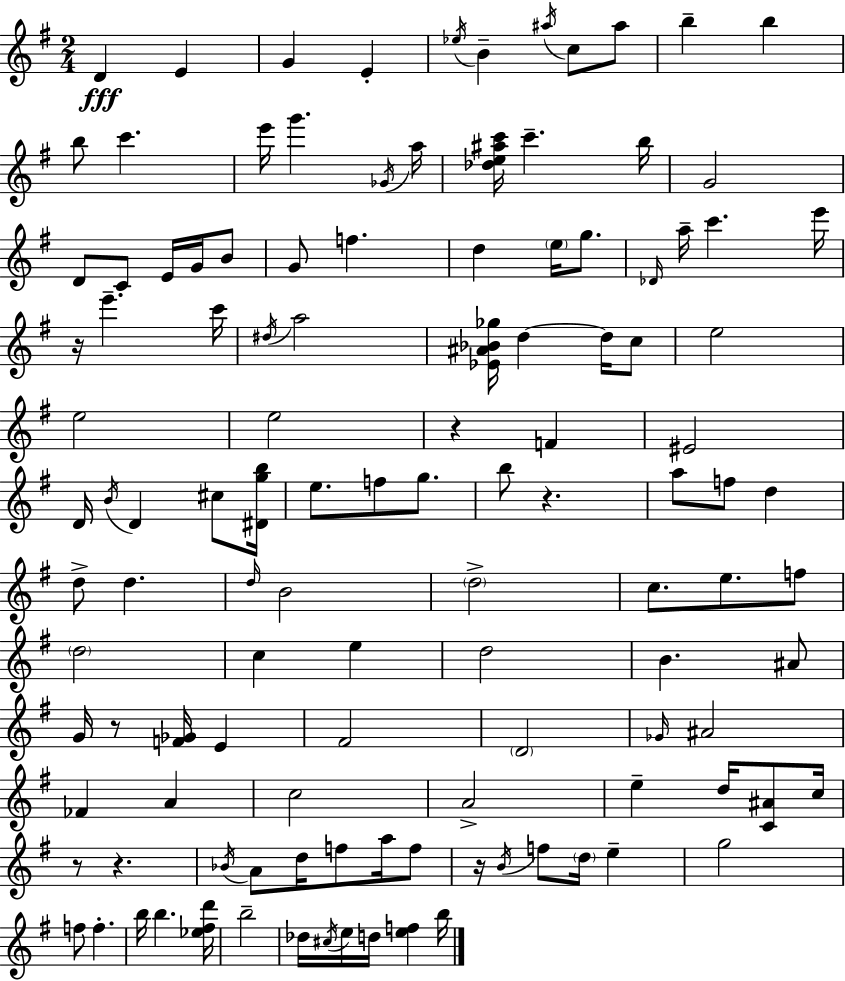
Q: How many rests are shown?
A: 7